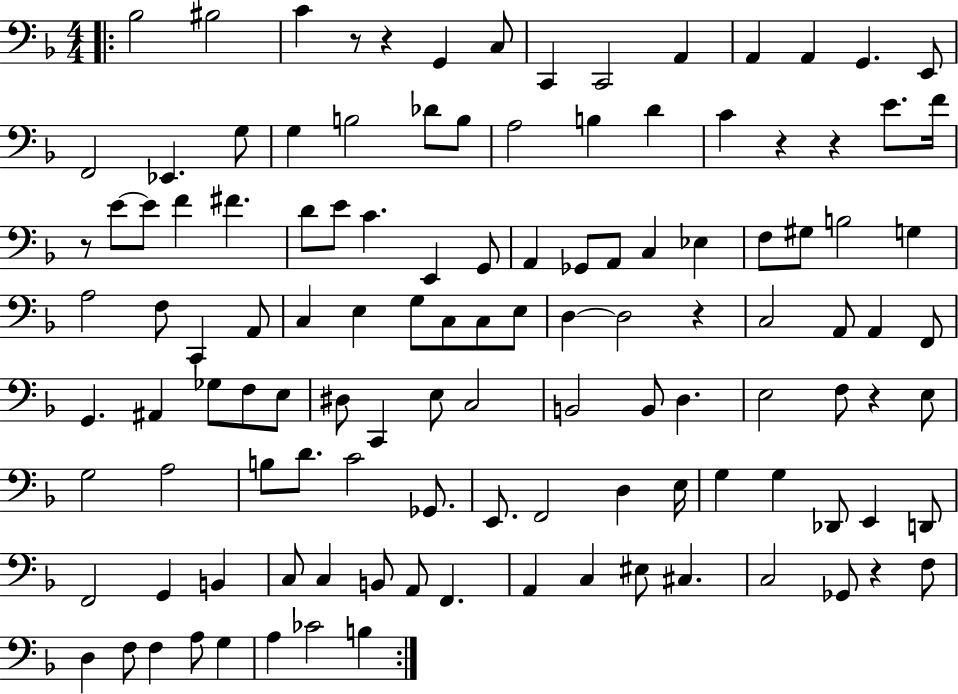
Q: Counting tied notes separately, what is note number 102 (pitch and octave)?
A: C3